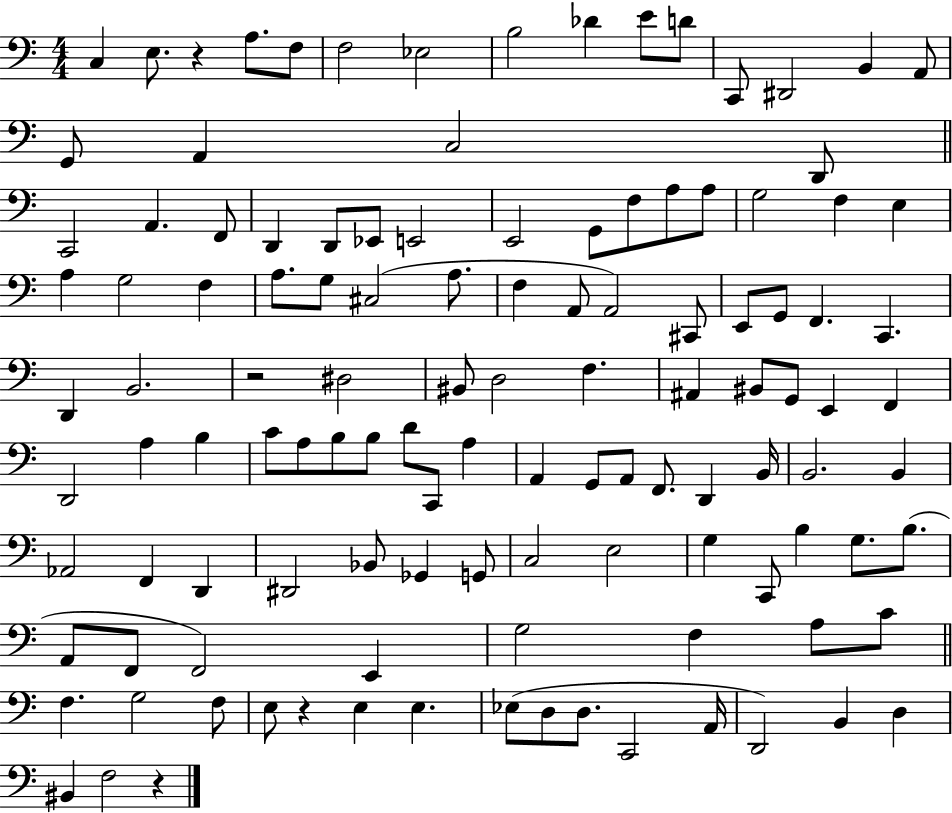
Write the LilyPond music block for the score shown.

{
  \clef bass
  \numericTimeSignature
  \time 4/4
  \key c \major
  c4 e8. r4 a8. f8 | f2 ees2 | b2 des'4 e'8 d'8 | c,8 dis,2 b,4 a,8 | \break g,8 a,4 c2 d,8 | \bar "||" \break \key c \major c,2 a,4. f,8 | d,4 d,8 ees,8 e,2 | e,2 g,8 f8 a8 a8 | g2 f4 e4 | \break a4 g2 f4 | a8. g8 cis2( a8. | f4 a,8 a,2) cis,8 | e,8 g,8 f,4. c,4. | \break d,4 b,2. | r2 dis2 | bis,8 d2 f4. | ais,4 bis,8 g,8 e,4 f,4 | \break d,2 a4 b4 | c'8 a8 b8 b8 d'8 c,8 a4 | a,4 g,8 a,8 f,8. d,4 b,16 | b,2. b,4 | \break aes,2 f,4 d,4 | dis,2 bes,8 ges,4 g,8 | c2 e2 | g4 c,8 b4 g8. b8.( | \break a,8 f,8 f,2) e,4 | g2 f4 a8 c'8 | \bar "||" \break \key a \minor f4. g2 f8 | e8 r4 e4 e4. | ees8( d8 d8. c,2 a,16 | d,2) b,4 d4 | \break bis,4 f2 r4 | \bar "|."
}